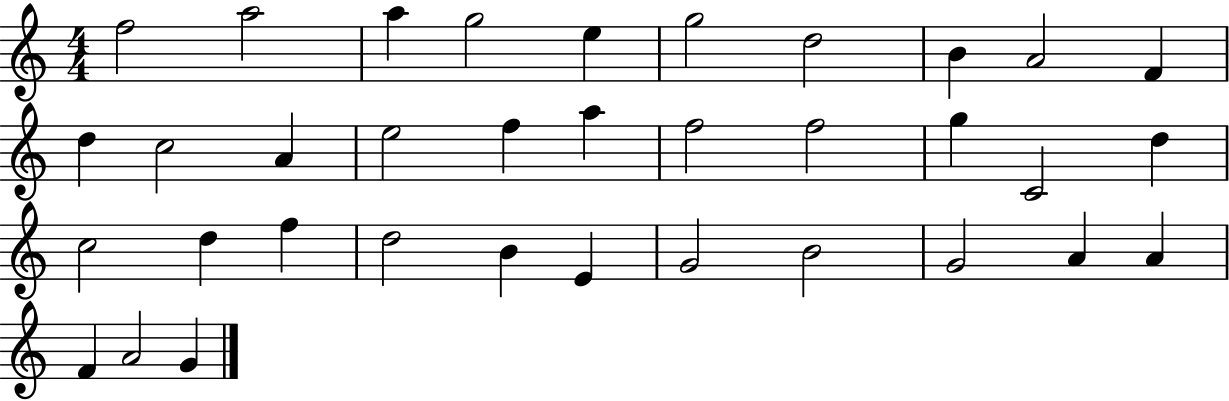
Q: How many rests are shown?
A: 0